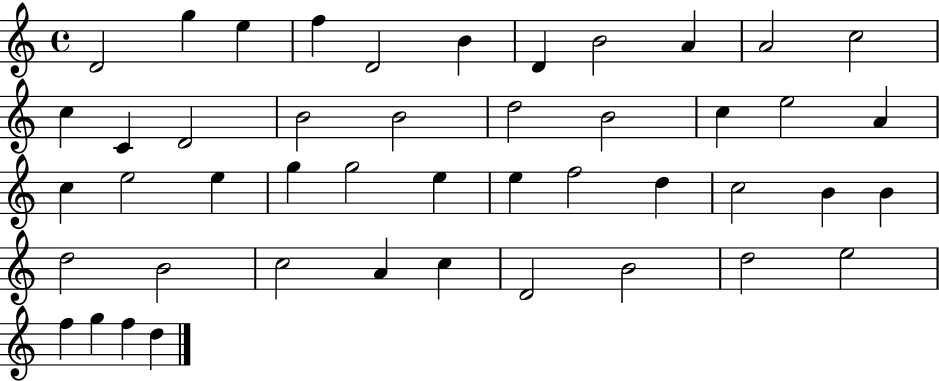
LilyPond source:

{
  \clef treble
  \time 4/4
  \defaultTimeSignature
  \key c \major
  d'2 g''4 e''4 | f''4 d'2 b'4 | d'4 b'2 a'4 | a'2 c''2 | \break c''4 c'4 d'2 | b'2 b'2 | d''2 b'2 | c''4 e''2 a'4 | \break c''4 e''2 e''4 | g''4 g''2 e''4 | e''4 f''2 d''4 | c''2 b'4 b'4 | \break d''2 b'2 | c''2 a'4 c''4 | d'2 b'2 | d''2 e''2 | \break f''4 g''4 f''4 d''4 | \bar "|."
}